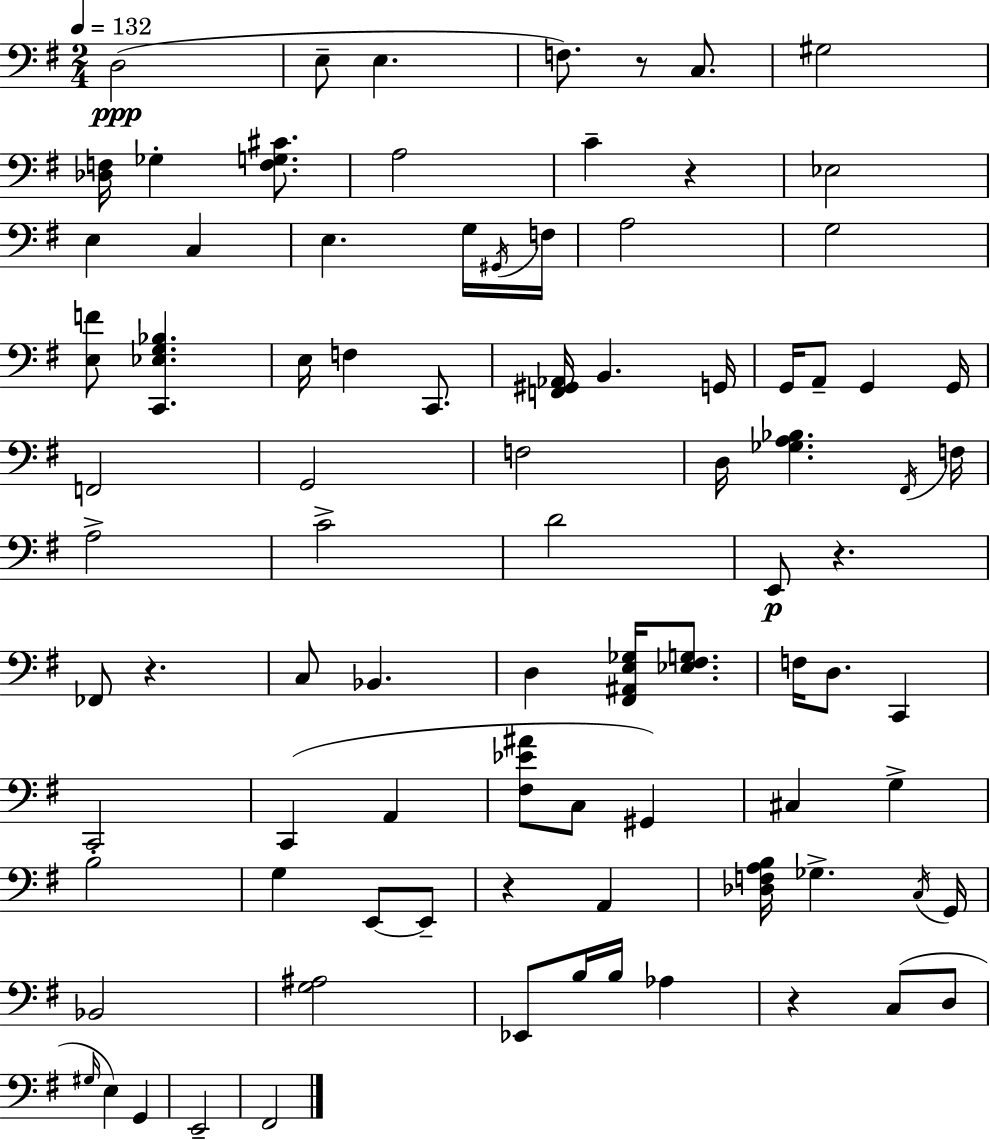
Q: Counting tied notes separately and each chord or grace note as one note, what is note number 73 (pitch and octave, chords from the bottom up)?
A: B3